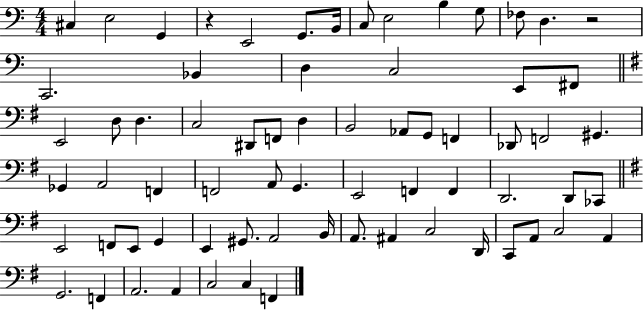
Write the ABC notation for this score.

X:1
T:
M:4/4
L:1/8
K:C clef=bass
^C,2 E,4 G,,2 | z2 E,,4 G,,3/2 B,,/2 | C, E,4 B,2 G, | _F, D,3 z4 |
C,,6 _B,,2 | D,2 C,4 E,, ^F,, ||
K:Em clef=bass
E,,4 D, D,3 | C,4 ^D,, =F,, =D,2 | B,,4 _A,, G,, =F,,2 | _D,, =F,,4 ^G,,3 |
_G,,2 A,,4 =F,,2 | =F,,4 A,, G,,3 | E,,4 =F,,2 =F,,2 | D,,6 D,, _C,, ||
K:G clef=bass
E,,4 =F,, E,, G,,2 | E,,2 ^G,,3/2 A,,4 B,,/2 | A,,3/2 ^A,,2 C,4 D,,/2 | C,, A,, C,4 A,,2 |
G,,6 =F,,2 | A,,6 A,,2 | C,4 C,2 =F,,2 |]